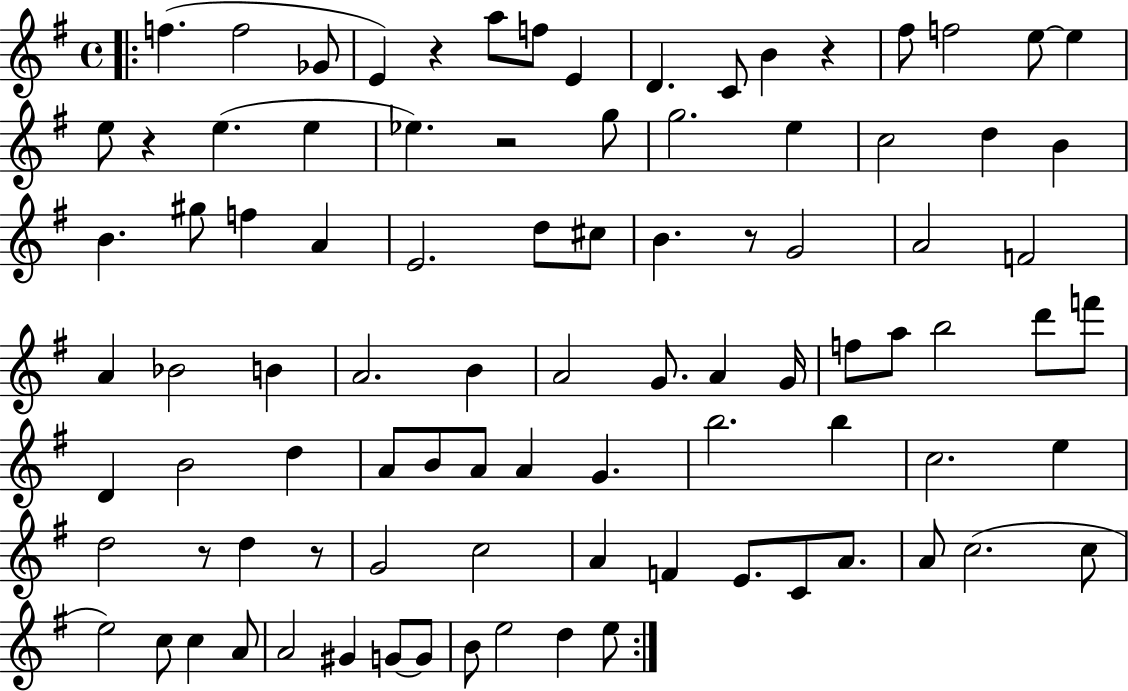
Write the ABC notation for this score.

X:1
T:
M:C
L:1/8
K:G
|: (=f3 =f4 _G | E2) z2 a =f E2 | D3 C B2 z2 | f =f4 e- e2 |
e z2 (e3 e2 | _e3) z4 g | g6 e2 | c4 d2 B2 |
B3 ^g =f2 A2 | E6 d ^c | B3 z G4 | A4 =F4 |
A2 _B4 =B2 | A6 B2 | A4 G3/2 A2 G/2 | =f a b4 d' =f' |
D2 B4 d2 | A B A A2 G3 | b6 b2 | c6 e2 |
d4 z d2 z | G4 c4 | A2 =F2 E3/2 C A3/2 | A (c6 c |
e4) c c2 A | A4 ^G2 =G- =G | B e4 d2 e :|